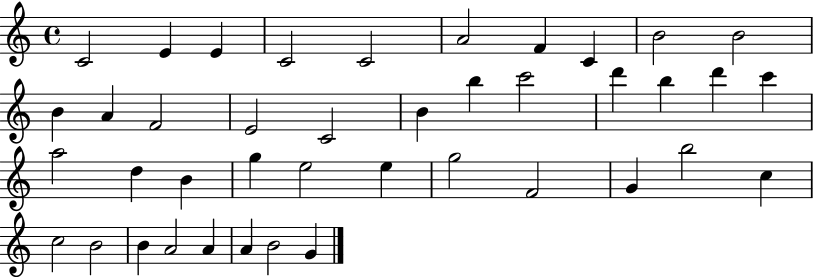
C4/h E4/q E4/q C4/h C4/h A4/h F4/q C4/q B4/h B4/h B4/q A4/q F4/h E4/h C4/h B4/q B5/q C6/h D6/q B5/q D6/q C6/q A5/h D5/q B4/q G5/q E5/h E5/q G5/h F4/h G4/q B5/h C5/q C5/h B4/h B4/q A4/h A4/q A4/q B4/h G4/q